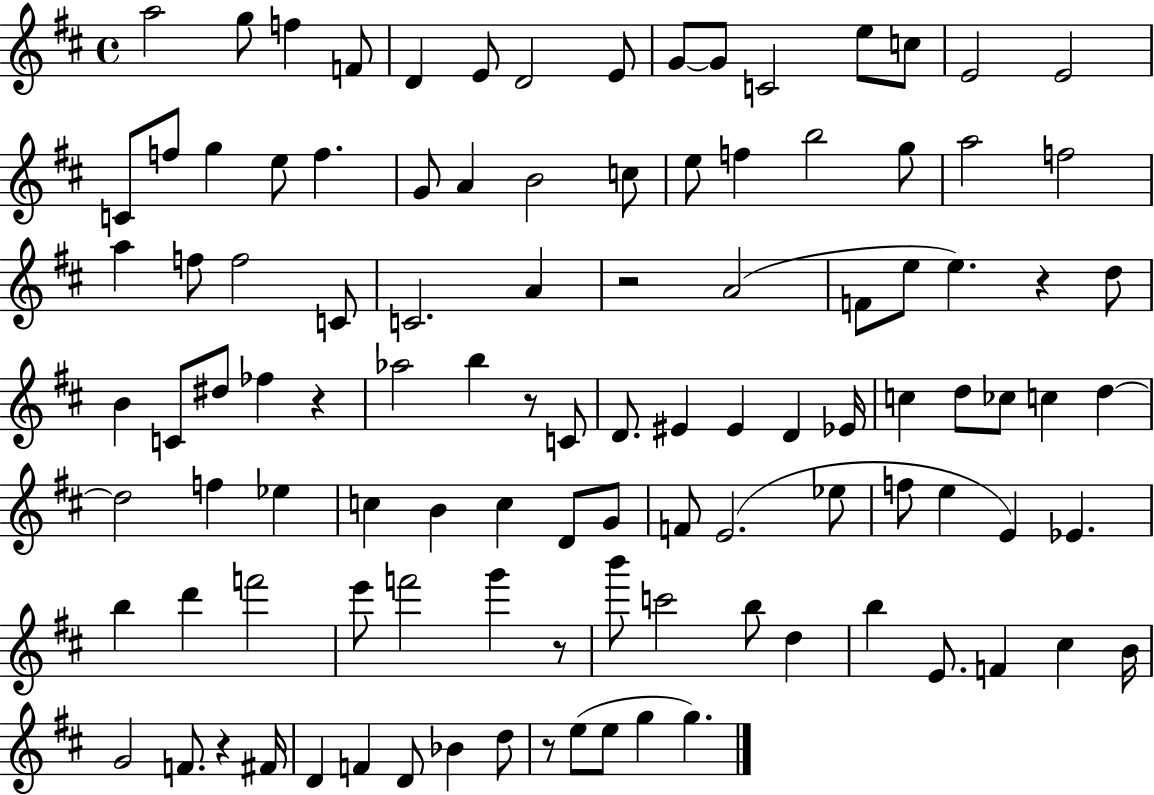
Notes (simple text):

A5/h G5/e F5/q F4/e D4/q E4/e D4/h E4/e G4/e G4/e C4/h E5/e C5/e E4/h E4/h C4/e F5/e G5/q E5/e F5/q. G4/e A4/q B4/h C5/e E5/e F5/q B5/h G5/e A5/h F5/h A5/q F5/e F5/h C4/e C4/h. A4/q R/h A4/h F4/e E5/e E5/q. R/q D5/e B4/q C4/e D#5/e Fb5/q R/q Ab5/h B5/q R/e C4/e D4/e. E#4/q E#4/q D4/q Eb4/s C5/q D5/e Cb5/e C5/q D5/q D5/h F5/q Eb5/q C5/q B4/q C5/q D4/e G4/e F4/e E4/h. Eb5/e F5/e E5/q E4/q Eb4/q. B5/q D6/q F6/h E6/e F6/h G6/q R/e B6/e C6/h B5/e D5/q B5/q E4/e. F4/q C#5/q B4/s G4/h F4/e. R/q F#4/s D4/q F4/q D4/e Bb4/q D5/e R/e E5/e E5/e G5/q G5/q.